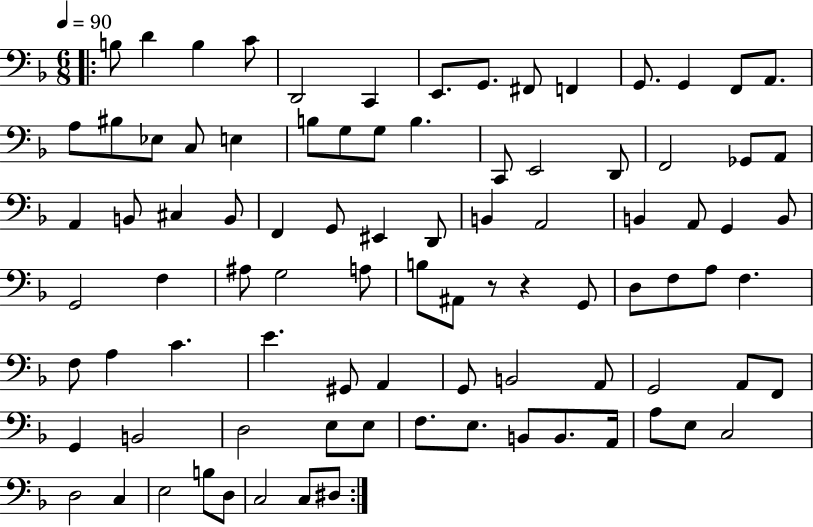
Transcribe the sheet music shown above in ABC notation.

X:1
T:
M:6/8
L:1/8
Q:1/4=90
K:F clef=bass
|: =B, D2 =B,2 C | D,,4 C,,2 | E,,3/2 G,,3/2 ^F,, =F,,2 | G,,3/2 G,,2 F,, A,,3/2 |
A, ^B, _E, C, =E,2 | =B, G, G, =B,3 | C,, E,,4 D,, | F,,4 _G,, A,, |
A,,2 =B,, ^C,2 =B,, | F,,2 G,, ^E,,2 D,, | =B,,2 A,,4 | =B,,2 A,, G,,2 =B,, |
G,,4 F,2 | ^A, G,4 =A, | =B, ^A,, z z2 G,, | D, F, A, F,3 |
F, A,2 C3 | E3 ^G,, A,,2 | G,, =B,,4 A,, | G,,4 A,, F,, |
G,,2 =B,,4 | D,4 E, E, | F,3/2 E,3/2 =B,, =B,,3/2 A,,/2 | A, E, C,4 |
D,4 C,2 | E,4 =B, D, | C,4 C, ^D, :|